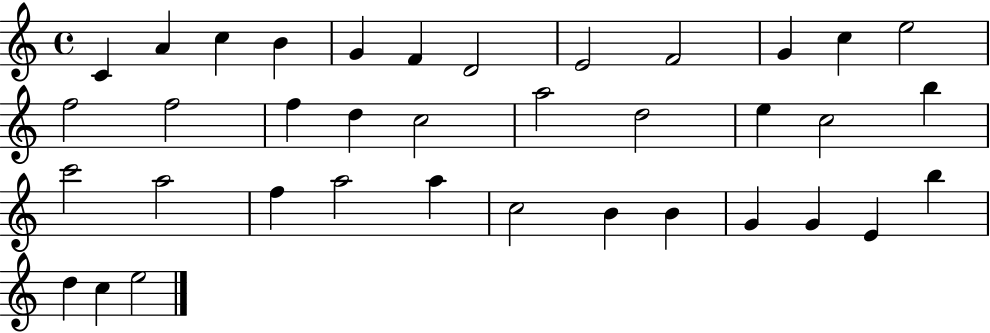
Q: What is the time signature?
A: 4/4